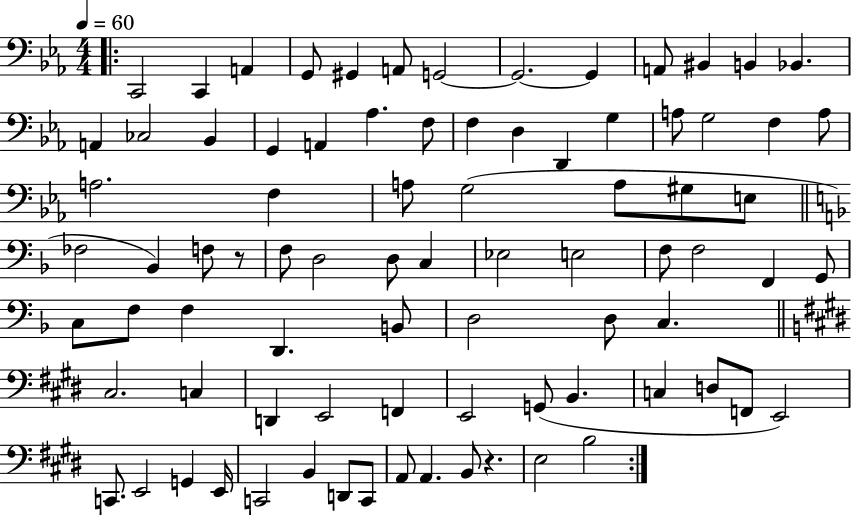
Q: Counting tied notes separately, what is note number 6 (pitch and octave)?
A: A2